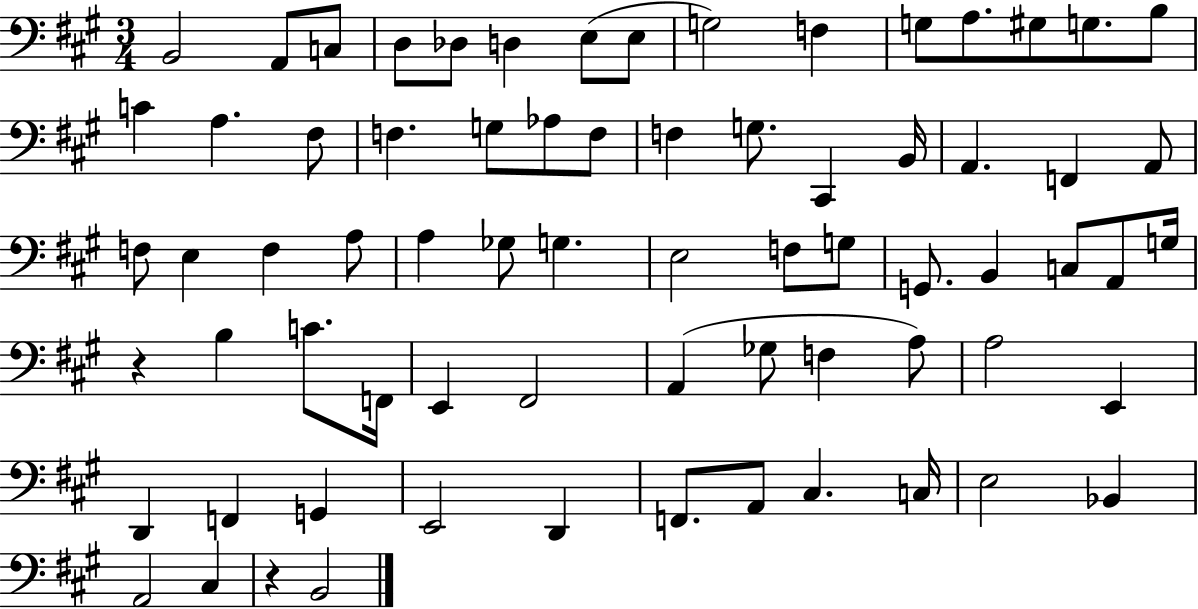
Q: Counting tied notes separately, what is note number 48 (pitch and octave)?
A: E2